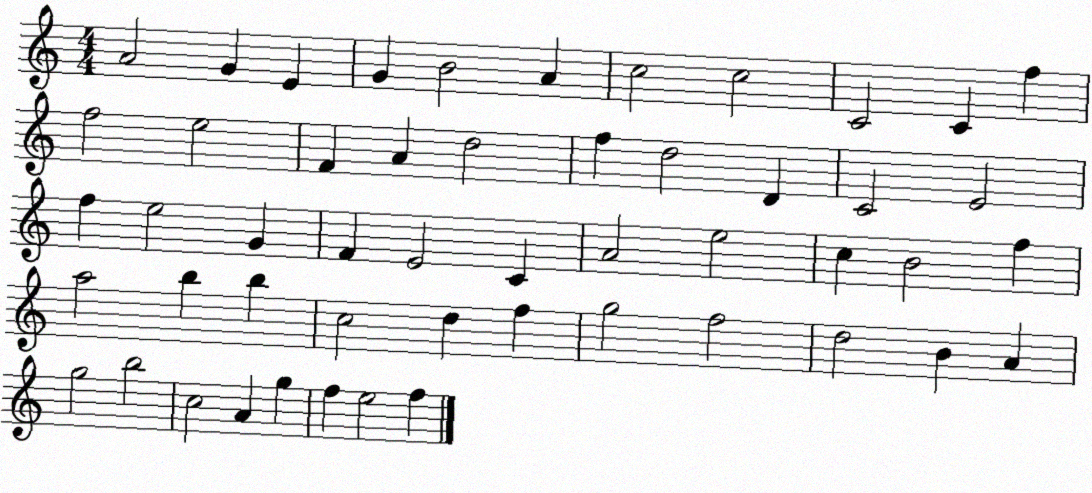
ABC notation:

X:1
T:
M:4/4
L:1/8
K:C
A4 G2 E2 | G2 B4 A2 | c4 c4 | C4 C2 f2 |
f4 e4 | F2 A2 d4 | f2 d4 D2 | C4 E4 |
f2 e4 G2 | F2 E4 C2 | A4 e4 | c2 B4 f2 |
a4 b2 b2 | c4 d2 f2 | g4 f4 | d4 B2 A2 |
g4 b4 | c4 A2 g2 | f2 e4 f2 |]